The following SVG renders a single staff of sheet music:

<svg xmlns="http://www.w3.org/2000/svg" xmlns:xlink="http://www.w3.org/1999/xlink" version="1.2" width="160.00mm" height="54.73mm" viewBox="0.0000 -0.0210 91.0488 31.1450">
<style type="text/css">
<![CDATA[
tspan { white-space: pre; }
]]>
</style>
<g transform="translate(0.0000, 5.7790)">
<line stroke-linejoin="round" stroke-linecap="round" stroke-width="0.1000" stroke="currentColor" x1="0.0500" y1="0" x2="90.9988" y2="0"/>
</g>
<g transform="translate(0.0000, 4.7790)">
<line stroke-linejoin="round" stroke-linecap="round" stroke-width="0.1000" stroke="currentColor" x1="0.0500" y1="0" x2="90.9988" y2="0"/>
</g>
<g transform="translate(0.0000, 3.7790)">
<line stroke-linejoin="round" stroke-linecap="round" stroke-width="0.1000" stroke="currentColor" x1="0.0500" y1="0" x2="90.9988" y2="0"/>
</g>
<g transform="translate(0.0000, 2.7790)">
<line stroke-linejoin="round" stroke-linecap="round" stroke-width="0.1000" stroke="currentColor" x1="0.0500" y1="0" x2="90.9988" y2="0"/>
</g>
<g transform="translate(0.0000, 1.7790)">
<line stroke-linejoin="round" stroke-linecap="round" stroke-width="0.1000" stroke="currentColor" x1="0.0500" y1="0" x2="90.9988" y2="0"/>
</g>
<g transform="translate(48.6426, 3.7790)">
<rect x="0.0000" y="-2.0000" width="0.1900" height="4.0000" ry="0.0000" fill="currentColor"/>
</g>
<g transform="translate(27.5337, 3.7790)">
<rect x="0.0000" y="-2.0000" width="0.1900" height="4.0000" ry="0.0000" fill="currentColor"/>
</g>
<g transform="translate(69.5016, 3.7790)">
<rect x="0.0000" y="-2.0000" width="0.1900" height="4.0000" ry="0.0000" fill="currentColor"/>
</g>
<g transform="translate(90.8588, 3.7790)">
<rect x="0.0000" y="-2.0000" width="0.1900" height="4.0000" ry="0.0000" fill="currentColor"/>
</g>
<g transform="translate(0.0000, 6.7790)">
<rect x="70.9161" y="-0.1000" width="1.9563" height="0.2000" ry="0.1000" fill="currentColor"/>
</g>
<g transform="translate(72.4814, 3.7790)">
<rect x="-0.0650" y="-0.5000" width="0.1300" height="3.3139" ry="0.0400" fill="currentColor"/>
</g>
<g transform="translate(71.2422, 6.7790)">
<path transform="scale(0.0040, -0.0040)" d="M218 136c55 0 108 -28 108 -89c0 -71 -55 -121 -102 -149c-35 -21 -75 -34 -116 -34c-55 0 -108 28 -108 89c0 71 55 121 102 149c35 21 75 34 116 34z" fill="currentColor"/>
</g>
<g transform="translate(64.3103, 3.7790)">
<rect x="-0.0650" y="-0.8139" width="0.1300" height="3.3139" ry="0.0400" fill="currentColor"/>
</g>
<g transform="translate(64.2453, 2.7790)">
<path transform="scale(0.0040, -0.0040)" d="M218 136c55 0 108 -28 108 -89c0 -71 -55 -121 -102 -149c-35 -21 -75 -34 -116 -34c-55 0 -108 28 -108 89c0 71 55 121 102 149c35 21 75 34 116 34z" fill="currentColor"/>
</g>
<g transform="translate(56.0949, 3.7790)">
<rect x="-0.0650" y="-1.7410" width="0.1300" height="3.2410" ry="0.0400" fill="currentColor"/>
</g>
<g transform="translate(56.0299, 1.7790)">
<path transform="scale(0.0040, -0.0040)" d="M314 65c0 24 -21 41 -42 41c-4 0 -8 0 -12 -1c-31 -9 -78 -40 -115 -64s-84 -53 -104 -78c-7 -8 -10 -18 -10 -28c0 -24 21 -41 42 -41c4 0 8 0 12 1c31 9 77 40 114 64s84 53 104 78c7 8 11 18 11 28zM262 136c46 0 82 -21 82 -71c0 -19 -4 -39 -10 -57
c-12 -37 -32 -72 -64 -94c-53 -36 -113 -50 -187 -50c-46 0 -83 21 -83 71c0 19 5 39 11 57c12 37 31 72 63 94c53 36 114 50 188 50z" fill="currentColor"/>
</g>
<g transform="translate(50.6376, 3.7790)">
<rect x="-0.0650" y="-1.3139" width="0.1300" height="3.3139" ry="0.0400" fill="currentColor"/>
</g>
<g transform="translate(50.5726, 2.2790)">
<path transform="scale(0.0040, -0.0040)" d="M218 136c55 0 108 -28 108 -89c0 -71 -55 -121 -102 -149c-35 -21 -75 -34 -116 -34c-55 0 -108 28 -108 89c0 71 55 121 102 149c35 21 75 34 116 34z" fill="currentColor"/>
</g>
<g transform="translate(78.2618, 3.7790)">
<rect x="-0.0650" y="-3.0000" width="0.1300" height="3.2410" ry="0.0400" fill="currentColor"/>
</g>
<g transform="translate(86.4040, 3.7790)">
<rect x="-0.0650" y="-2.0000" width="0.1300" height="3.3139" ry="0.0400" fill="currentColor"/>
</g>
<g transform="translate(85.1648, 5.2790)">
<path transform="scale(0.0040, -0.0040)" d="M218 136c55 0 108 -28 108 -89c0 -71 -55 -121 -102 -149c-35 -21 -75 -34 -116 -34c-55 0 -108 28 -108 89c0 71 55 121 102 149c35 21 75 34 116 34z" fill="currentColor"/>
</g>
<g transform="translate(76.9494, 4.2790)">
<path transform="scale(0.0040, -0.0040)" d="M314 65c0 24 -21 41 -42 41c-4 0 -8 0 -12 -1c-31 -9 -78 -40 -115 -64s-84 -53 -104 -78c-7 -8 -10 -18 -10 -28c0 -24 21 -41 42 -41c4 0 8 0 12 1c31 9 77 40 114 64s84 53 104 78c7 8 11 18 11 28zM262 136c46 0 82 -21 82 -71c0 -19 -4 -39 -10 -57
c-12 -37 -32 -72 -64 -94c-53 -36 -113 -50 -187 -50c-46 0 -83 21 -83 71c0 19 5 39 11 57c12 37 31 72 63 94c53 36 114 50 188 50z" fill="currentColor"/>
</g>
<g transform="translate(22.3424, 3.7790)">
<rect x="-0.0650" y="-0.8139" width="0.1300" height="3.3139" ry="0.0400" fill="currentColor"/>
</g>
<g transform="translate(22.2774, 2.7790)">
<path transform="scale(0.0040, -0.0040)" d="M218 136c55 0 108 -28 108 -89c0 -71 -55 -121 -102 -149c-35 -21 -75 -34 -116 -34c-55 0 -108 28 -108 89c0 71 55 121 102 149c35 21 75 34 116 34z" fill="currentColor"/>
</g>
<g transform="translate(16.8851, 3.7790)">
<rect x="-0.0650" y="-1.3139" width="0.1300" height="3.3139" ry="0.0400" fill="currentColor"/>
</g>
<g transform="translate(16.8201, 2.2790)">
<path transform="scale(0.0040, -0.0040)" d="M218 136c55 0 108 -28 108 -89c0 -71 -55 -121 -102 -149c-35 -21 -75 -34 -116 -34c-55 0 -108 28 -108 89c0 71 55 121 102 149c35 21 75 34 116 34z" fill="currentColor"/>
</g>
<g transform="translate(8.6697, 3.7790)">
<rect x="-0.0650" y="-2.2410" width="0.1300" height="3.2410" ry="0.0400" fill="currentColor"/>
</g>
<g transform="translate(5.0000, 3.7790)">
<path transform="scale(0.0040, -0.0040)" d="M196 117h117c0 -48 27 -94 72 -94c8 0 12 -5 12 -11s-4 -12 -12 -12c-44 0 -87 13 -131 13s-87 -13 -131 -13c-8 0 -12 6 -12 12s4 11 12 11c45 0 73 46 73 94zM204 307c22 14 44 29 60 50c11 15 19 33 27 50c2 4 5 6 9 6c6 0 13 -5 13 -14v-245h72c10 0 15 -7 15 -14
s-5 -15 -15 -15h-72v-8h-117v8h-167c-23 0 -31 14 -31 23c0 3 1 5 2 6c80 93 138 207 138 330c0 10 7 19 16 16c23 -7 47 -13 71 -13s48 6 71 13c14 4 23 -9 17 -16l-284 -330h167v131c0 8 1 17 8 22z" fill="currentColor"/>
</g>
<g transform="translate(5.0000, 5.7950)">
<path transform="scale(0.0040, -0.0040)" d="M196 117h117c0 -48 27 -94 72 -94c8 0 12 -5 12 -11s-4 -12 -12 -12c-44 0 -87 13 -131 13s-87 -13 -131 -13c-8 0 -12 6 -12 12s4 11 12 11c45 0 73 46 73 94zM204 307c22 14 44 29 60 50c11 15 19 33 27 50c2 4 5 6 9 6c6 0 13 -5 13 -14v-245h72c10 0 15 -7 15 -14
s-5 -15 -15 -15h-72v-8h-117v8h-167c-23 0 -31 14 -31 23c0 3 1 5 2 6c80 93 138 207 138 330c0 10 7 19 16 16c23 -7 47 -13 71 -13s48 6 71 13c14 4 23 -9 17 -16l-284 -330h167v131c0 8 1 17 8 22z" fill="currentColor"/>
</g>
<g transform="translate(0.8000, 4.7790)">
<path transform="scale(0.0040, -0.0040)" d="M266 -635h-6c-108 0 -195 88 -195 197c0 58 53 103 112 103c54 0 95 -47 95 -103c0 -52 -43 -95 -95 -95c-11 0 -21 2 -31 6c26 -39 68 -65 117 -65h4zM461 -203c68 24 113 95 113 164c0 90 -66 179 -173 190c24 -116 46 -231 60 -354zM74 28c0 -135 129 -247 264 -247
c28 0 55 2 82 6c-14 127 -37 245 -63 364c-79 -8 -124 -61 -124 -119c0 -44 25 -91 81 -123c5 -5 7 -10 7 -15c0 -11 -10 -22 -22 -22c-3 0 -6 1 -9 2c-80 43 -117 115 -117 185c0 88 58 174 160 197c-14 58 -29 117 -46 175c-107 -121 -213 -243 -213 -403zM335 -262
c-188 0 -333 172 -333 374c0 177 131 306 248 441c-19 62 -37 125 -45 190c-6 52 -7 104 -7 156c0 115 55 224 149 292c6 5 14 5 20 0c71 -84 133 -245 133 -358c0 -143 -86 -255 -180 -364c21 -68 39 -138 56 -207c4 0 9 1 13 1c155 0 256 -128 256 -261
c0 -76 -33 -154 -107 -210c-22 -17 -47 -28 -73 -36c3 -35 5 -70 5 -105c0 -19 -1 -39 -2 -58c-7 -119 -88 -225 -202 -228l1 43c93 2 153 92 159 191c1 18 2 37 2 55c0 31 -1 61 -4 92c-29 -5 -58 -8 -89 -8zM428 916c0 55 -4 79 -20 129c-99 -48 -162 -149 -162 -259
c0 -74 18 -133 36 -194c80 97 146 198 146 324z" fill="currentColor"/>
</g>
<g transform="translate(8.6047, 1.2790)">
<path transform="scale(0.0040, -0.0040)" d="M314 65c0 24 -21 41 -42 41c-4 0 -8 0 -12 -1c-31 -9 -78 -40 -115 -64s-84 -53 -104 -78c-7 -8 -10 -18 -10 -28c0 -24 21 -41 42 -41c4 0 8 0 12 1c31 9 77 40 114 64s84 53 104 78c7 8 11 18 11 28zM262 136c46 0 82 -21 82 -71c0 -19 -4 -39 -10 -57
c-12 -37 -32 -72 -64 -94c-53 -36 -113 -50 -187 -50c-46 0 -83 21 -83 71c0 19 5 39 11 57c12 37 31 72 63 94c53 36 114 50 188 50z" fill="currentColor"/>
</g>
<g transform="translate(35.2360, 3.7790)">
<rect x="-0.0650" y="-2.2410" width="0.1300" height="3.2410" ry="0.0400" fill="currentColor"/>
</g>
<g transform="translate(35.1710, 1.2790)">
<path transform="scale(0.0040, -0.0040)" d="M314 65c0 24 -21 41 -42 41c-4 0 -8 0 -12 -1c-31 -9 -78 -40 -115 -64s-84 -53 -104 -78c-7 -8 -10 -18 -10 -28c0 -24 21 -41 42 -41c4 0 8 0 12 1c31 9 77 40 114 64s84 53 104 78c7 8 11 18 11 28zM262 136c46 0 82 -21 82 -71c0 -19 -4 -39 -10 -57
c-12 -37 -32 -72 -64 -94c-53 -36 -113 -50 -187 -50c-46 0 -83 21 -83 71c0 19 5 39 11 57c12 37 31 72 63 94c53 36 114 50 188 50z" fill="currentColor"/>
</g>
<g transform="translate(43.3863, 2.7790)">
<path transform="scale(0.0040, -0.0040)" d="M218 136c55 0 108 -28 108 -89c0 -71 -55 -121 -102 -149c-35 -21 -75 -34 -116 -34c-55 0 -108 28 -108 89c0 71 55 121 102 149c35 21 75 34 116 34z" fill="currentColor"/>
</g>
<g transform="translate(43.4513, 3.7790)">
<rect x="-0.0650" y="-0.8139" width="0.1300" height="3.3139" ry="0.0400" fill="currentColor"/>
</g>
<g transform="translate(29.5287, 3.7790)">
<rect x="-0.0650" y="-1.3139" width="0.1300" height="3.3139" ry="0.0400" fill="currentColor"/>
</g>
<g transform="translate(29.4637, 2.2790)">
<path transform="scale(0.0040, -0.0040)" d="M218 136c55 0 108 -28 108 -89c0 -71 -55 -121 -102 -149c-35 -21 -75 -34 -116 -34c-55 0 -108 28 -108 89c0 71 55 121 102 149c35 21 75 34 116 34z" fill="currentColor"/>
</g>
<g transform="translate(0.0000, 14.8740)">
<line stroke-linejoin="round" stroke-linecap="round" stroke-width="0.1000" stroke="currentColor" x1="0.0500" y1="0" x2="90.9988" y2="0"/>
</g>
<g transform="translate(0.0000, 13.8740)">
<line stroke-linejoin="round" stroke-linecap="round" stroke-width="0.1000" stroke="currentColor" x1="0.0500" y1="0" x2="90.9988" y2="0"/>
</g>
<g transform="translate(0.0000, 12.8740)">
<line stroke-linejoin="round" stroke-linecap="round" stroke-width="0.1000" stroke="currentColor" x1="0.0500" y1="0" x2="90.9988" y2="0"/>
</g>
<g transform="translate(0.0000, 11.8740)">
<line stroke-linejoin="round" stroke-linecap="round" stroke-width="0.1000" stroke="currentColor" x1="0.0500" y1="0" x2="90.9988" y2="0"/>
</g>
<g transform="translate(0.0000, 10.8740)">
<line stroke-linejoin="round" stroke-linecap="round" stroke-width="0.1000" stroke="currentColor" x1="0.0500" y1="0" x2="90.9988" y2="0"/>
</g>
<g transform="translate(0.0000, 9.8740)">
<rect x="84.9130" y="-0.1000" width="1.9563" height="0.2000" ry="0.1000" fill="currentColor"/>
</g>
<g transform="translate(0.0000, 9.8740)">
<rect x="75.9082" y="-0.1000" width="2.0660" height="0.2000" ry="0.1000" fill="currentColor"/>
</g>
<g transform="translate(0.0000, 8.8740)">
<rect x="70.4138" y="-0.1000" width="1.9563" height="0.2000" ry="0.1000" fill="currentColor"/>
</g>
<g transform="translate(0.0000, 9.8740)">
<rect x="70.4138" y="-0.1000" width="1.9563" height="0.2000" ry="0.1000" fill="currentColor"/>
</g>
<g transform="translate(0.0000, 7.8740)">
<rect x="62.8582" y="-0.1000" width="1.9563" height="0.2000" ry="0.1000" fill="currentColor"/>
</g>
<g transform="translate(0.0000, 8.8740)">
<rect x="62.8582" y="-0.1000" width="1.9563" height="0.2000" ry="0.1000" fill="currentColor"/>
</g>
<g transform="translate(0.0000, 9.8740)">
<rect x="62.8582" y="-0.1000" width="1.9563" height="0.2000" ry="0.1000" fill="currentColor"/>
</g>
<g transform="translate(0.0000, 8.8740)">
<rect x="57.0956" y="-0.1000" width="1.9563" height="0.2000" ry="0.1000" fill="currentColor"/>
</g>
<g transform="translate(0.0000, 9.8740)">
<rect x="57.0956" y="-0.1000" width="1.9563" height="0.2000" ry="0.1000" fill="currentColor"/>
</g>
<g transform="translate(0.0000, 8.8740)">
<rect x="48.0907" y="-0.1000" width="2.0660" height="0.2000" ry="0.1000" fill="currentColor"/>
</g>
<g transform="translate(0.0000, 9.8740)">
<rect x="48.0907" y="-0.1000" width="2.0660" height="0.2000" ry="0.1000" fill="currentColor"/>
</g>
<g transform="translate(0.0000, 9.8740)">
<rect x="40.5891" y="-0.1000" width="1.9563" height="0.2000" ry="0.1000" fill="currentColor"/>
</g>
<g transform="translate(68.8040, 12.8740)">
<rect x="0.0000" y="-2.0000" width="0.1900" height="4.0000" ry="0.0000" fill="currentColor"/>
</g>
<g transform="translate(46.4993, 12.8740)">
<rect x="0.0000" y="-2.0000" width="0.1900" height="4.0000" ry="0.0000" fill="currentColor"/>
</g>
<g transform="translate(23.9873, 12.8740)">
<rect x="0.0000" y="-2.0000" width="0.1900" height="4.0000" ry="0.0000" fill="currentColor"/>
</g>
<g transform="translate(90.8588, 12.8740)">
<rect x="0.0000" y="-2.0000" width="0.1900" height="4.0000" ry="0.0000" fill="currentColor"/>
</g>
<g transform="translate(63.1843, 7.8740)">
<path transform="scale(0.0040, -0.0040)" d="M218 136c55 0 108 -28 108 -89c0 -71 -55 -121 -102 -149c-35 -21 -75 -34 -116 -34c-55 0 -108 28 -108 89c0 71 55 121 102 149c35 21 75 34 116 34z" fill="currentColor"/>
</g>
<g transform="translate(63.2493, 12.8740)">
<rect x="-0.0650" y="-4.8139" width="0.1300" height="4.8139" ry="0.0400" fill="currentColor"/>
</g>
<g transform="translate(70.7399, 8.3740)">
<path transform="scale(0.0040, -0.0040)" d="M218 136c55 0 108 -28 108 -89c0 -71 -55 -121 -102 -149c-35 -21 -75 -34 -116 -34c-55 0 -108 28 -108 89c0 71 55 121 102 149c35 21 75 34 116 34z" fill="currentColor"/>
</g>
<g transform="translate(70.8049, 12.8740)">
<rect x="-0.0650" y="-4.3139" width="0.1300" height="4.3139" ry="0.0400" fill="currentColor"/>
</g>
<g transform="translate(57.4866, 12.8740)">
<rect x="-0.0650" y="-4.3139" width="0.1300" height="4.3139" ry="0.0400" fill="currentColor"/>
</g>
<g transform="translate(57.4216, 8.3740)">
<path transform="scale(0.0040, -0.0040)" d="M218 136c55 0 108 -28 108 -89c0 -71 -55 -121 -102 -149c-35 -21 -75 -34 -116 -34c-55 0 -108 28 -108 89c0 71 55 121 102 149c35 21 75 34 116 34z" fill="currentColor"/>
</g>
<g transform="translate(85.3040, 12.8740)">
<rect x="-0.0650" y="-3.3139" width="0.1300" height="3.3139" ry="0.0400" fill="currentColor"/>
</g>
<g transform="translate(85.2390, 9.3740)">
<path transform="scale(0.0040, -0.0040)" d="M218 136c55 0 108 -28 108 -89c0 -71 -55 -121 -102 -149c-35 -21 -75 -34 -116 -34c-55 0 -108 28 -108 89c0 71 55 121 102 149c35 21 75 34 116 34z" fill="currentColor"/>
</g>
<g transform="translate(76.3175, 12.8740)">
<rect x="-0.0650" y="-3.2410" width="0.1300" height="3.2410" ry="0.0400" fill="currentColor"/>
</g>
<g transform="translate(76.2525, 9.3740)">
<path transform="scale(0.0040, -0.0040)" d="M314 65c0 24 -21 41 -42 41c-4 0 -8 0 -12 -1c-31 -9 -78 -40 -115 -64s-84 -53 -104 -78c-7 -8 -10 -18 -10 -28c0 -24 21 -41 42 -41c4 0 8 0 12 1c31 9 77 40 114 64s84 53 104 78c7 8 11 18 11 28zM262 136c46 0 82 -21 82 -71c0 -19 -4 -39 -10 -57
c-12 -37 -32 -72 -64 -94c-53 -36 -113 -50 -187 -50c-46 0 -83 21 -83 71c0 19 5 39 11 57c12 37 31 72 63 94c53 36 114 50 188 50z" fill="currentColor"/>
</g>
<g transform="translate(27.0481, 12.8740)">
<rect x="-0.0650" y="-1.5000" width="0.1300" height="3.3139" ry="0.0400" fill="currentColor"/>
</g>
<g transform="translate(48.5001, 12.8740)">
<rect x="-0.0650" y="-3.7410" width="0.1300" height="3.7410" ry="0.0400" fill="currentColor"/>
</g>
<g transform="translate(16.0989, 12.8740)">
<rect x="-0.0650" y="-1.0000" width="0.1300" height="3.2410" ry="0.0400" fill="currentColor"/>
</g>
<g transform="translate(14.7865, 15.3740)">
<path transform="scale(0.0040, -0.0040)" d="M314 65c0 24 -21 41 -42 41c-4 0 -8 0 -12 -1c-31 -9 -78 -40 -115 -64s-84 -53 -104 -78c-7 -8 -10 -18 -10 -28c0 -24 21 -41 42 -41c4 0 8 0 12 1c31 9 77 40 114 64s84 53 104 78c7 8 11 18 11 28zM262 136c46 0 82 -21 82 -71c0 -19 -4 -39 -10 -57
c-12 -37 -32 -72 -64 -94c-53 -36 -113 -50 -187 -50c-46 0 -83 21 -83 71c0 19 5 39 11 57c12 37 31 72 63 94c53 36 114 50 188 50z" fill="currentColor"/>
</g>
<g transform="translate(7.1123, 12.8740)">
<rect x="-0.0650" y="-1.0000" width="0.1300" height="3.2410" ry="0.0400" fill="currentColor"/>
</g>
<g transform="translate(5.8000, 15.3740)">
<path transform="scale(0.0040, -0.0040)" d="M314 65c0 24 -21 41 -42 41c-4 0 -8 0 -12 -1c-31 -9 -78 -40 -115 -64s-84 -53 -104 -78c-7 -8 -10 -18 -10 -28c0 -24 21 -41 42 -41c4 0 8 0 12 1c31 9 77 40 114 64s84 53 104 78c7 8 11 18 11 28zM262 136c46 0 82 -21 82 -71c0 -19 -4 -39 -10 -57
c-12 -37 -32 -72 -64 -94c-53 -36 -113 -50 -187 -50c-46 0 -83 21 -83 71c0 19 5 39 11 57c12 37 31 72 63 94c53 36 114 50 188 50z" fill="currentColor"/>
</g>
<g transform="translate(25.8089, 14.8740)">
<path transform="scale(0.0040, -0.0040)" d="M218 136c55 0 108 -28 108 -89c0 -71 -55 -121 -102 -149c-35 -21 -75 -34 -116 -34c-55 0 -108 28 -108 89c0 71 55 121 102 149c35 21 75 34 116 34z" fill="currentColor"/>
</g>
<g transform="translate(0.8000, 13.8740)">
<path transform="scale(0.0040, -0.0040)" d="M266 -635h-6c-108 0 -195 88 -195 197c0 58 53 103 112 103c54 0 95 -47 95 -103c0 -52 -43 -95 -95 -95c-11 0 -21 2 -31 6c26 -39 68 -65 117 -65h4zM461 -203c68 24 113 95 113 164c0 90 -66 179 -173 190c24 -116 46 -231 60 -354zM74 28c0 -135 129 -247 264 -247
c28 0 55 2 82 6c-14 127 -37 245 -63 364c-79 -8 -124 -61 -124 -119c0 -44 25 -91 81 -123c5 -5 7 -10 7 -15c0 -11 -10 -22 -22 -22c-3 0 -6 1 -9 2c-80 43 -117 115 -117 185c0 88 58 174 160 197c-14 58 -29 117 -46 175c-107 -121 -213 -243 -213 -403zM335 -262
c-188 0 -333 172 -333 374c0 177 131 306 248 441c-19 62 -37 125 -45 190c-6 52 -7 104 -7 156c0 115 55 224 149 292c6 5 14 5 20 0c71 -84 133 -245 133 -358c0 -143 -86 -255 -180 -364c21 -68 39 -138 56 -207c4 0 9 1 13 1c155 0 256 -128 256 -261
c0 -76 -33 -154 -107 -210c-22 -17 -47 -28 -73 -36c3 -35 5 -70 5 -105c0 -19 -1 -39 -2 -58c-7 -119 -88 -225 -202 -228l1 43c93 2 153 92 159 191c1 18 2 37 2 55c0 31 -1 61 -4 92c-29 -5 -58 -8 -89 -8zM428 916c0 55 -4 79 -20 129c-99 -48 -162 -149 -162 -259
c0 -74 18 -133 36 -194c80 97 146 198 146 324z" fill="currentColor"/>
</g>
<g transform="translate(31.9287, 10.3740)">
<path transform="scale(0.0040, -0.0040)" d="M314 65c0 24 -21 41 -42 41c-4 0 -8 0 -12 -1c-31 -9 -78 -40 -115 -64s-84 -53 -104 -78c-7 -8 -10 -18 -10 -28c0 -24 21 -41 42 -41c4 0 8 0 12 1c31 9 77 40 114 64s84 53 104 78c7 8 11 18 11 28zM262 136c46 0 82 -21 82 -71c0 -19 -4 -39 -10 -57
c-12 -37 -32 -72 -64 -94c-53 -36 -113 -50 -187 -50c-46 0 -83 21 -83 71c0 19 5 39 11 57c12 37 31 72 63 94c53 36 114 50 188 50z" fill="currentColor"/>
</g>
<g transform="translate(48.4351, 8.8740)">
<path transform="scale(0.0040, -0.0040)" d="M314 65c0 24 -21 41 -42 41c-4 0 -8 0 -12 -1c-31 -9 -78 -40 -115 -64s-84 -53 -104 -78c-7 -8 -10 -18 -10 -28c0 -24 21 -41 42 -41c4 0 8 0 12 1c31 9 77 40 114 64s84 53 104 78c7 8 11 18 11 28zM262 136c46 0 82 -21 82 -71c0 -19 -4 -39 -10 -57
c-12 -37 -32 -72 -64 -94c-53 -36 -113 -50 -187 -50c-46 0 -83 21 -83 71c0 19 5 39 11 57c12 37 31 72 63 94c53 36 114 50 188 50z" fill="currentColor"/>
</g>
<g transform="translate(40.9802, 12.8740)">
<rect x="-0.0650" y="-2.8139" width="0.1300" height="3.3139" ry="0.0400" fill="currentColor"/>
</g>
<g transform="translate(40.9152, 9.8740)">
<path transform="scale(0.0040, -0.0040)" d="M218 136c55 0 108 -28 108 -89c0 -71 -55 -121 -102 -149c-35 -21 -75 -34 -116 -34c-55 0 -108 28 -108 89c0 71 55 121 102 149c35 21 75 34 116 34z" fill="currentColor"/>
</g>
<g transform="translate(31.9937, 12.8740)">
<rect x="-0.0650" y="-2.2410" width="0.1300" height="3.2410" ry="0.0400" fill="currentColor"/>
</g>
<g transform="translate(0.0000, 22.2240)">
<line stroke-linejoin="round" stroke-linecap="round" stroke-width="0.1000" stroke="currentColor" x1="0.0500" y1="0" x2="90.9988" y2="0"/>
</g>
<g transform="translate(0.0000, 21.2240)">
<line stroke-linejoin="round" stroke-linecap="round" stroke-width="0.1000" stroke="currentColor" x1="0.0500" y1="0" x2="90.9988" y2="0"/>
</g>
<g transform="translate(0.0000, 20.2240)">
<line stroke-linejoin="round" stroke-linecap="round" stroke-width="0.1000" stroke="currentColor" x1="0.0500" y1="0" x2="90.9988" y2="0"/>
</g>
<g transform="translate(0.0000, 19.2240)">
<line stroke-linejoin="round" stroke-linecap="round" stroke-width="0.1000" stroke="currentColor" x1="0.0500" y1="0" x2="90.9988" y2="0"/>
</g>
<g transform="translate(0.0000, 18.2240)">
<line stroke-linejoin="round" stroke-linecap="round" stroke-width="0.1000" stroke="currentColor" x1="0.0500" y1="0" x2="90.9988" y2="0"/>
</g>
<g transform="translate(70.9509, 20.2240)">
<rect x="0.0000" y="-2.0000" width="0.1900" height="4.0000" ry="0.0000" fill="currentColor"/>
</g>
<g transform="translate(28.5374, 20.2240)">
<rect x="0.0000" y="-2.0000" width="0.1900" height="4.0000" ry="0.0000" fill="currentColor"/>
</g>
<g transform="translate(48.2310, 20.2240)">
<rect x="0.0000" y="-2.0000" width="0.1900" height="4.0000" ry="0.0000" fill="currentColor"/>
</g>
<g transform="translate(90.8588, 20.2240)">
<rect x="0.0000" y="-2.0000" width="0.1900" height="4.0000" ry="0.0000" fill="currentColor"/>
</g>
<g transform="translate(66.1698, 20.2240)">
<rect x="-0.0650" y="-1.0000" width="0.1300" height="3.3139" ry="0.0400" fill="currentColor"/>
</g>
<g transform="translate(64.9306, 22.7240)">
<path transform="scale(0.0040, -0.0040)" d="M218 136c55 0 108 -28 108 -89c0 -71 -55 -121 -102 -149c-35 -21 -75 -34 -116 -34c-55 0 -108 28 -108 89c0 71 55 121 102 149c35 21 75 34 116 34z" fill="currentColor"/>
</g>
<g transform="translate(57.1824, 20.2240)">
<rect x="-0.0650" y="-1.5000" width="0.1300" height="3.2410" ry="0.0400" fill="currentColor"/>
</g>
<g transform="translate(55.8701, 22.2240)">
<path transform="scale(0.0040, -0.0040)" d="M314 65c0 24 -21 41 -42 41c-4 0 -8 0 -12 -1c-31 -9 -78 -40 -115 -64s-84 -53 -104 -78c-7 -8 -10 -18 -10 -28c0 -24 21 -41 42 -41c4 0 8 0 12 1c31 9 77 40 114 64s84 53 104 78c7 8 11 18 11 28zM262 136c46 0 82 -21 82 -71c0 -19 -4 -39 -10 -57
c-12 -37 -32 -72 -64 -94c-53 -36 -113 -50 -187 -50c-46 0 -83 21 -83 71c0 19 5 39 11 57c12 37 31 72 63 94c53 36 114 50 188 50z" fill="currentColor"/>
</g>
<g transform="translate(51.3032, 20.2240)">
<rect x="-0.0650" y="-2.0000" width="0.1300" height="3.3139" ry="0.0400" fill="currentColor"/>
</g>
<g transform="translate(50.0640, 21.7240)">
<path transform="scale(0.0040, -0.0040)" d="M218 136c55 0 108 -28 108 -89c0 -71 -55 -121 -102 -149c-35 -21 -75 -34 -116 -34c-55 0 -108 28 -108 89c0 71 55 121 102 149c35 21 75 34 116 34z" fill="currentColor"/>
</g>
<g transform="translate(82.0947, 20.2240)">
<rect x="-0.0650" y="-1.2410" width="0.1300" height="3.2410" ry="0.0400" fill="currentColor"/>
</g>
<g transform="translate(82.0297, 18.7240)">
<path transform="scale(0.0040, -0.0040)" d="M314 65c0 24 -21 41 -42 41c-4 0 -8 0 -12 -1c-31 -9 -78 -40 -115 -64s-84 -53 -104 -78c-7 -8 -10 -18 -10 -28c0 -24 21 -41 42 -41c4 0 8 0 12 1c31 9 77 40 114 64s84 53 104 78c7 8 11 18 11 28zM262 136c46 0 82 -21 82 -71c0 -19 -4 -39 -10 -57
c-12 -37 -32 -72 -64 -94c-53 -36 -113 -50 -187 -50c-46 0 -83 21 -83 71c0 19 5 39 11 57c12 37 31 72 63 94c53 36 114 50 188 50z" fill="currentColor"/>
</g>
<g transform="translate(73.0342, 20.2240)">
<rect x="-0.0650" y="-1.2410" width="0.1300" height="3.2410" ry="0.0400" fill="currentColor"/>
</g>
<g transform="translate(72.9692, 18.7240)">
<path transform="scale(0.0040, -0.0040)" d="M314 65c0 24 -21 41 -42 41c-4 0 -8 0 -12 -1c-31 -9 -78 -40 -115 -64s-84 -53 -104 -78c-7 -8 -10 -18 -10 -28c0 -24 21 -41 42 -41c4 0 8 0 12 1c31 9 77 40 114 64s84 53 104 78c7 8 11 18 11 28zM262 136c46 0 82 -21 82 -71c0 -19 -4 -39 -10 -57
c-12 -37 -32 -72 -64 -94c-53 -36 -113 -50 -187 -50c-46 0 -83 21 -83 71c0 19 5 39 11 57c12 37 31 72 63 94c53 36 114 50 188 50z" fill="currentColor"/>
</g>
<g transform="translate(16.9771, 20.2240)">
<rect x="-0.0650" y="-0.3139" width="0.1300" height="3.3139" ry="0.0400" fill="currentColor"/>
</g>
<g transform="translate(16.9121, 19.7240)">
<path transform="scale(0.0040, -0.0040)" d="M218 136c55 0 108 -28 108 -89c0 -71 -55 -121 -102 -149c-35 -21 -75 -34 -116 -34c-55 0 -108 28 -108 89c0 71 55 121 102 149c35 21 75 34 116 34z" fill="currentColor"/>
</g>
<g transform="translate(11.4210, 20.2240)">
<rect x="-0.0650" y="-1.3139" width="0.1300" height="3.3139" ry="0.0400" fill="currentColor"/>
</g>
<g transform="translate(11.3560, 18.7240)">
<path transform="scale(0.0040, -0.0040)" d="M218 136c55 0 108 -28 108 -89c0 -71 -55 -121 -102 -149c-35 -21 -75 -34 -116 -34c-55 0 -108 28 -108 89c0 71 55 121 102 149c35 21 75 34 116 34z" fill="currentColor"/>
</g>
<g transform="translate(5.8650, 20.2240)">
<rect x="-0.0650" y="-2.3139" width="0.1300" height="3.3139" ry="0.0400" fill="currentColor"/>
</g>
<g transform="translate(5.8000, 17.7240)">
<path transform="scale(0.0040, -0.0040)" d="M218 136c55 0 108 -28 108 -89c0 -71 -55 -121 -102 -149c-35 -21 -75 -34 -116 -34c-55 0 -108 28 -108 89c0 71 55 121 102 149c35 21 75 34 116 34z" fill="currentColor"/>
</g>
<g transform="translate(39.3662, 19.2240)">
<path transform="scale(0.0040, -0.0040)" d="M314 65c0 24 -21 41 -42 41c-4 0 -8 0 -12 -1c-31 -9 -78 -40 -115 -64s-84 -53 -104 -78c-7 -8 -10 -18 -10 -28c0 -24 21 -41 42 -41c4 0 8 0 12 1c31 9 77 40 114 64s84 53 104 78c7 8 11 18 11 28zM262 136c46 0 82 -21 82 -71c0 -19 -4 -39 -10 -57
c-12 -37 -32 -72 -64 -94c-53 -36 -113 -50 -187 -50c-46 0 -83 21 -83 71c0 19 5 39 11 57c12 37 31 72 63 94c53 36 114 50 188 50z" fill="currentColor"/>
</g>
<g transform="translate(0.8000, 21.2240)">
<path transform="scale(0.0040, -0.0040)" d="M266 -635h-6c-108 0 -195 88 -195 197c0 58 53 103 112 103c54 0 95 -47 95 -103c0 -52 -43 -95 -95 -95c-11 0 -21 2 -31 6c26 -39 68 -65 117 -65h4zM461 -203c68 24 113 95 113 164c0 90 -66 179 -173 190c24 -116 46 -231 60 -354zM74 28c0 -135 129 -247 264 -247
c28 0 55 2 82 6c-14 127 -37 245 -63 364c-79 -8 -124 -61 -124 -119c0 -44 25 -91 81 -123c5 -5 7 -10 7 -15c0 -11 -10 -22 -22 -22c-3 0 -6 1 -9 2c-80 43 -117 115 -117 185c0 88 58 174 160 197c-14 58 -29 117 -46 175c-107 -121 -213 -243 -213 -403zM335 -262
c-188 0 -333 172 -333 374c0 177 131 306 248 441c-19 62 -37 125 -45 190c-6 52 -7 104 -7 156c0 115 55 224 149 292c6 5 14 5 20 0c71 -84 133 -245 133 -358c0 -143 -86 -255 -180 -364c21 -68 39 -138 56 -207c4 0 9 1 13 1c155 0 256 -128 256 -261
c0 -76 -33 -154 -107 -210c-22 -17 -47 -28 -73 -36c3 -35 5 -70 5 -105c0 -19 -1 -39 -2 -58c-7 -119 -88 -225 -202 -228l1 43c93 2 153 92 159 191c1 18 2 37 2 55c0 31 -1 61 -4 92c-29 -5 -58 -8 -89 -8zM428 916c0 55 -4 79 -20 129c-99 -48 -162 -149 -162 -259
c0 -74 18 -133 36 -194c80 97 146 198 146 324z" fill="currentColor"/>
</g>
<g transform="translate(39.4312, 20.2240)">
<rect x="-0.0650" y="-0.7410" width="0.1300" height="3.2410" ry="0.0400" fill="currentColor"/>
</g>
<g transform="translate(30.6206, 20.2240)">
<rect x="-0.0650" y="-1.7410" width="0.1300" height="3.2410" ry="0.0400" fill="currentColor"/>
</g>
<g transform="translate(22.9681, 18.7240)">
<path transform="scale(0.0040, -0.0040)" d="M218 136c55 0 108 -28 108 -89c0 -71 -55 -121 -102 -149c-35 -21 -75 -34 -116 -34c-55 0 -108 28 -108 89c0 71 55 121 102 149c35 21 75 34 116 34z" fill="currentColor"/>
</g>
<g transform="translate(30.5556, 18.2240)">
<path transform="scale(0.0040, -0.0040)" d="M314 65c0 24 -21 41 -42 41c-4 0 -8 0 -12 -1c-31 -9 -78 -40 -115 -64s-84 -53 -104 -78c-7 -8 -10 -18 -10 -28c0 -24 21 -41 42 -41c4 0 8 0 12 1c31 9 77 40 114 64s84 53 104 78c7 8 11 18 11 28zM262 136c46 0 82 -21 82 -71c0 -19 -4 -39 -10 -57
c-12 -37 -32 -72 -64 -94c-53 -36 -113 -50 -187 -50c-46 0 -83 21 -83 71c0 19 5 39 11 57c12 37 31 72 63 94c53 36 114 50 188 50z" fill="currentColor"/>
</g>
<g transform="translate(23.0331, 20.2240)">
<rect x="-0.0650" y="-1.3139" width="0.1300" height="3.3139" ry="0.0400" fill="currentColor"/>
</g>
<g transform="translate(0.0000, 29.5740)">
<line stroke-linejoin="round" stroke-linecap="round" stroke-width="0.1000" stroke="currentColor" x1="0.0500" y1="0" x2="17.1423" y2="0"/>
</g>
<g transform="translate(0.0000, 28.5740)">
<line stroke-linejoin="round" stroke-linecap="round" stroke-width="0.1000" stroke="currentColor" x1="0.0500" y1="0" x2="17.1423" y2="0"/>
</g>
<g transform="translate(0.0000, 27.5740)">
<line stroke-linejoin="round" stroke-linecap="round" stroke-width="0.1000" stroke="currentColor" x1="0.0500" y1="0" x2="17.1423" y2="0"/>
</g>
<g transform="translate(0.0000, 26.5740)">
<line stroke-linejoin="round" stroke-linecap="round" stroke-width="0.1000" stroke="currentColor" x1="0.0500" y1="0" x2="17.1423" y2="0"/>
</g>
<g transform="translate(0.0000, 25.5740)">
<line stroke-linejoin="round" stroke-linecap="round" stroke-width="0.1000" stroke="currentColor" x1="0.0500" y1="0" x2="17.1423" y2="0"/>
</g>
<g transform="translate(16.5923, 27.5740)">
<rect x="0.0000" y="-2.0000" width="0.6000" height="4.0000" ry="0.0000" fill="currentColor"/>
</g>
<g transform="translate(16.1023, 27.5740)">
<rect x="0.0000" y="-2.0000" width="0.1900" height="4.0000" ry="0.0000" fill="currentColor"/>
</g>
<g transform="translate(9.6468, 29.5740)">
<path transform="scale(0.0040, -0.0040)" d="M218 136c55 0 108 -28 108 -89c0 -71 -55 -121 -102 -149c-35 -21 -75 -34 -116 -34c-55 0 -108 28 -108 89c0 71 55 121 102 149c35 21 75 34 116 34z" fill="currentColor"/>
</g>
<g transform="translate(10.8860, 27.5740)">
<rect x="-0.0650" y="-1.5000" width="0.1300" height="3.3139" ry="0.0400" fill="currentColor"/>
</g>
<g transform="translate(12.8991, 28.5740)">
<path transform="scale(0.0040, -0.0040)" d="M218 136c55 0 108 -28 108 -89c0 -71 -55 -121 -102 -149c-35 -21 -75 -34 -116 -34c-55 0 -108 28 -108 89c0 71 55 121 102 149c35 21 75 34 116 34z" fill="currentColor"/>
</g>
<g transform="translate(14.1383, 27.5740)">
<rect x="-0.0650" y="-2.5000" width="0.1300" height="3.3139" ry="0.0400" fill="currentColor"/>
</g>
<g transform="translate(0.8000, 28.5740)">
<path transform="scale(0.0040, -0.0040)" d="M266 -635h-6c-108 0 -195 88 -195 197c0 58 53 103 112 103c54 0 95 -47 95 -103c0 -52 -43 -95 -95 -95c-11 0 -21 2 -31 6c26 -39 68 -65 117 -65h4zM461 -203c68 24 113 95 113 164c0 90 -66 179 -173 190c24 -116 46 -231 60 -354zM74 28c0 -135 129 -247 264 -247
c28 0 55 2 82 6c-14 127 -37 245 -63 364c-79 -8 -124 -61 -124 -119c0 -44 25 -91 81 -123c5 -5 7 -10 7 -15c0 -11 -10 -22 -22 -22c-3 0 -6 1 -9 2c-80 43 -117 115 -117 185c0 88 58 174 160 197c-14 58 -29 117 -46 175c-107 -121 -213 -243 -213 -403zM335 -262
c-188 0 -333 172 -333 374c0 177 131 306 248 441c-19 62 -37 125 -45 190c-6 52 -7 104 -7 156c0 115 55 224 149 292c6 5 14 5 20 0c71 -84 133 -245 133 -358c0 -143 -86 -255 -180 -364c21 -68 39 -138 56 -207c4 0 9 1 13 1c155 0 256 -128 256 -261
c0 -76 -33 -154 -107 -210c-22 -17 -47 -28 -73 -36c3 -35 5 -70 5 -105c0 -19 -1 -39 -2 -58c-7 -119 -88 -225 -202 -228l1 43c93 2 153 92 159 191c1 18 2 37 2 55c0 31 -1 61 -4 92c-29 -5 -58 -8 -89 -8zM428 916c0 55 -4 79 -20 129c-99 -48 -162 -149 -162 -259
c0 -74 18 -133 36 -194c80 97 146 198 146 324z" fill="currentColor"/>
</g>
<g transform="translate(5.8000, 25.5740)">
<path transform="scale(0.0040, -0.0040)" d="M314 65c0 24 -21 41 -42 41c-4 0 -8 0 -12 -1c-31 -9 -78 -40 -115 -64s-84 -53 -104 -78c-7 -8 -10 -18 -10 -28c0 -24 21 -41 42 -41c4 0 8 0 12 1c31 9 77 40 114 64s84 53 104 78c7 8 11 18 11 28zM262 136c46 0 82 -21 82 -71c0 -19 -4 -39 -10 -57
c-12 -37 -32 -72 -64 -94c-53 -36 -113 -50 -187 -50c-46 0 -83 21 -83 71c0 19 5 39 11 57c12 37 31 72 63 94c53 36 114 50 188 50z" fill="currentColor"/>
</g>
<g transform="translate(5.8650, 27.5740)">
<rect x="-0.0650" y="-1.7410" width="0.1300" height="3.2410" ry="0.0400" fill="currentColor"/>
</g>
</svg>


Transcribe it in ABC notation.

X:1
T:
M:4/4
L:1/8
K:C
g4 e2 d2 | e2 g4 d2 | e2 f4 d2 | C2 A4 F2 |
D4 D4 | E2 g4 a2 | c'4 d'2 e'2 | d'2 b4 b2 |
g2 e2 c2 e2 | f4 d4 | F2 E4 D2 | e4 e4 |
f4 E2 G2 |]